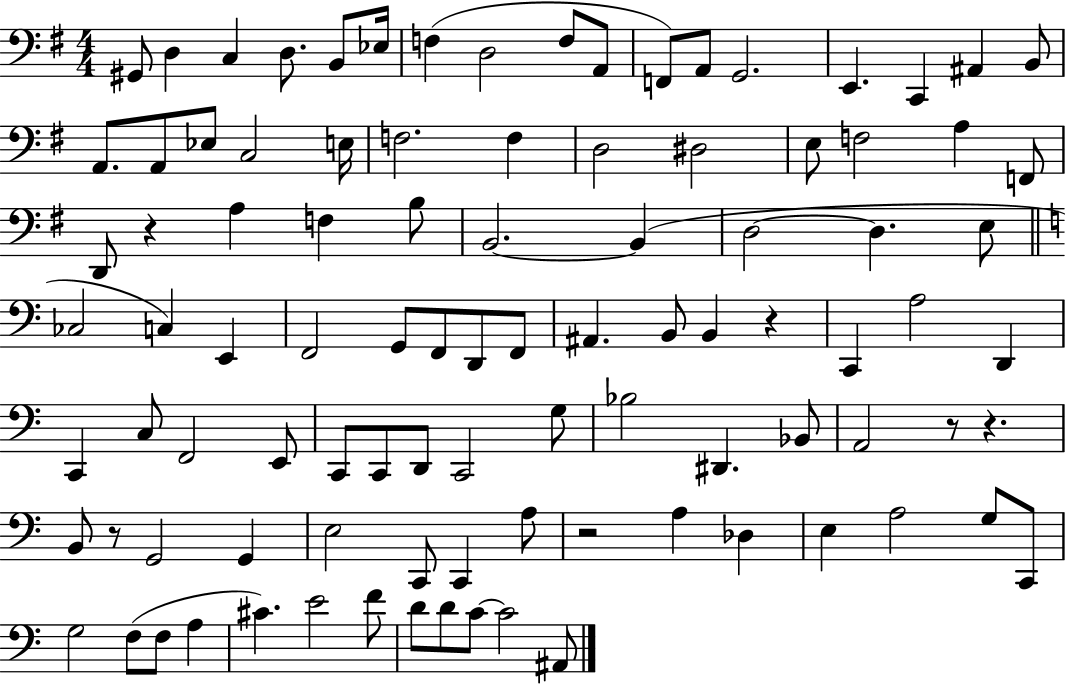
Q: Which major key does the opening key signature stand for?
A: G major